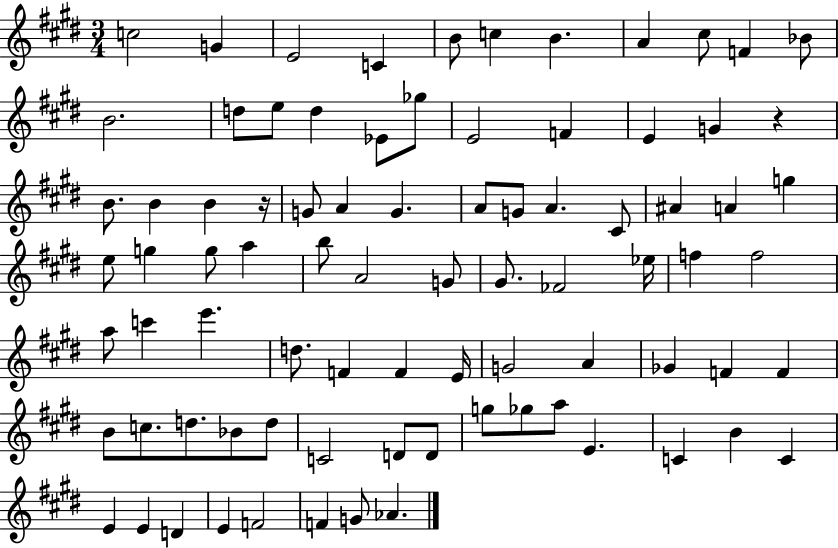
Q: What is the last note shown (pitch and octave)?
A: Ab4